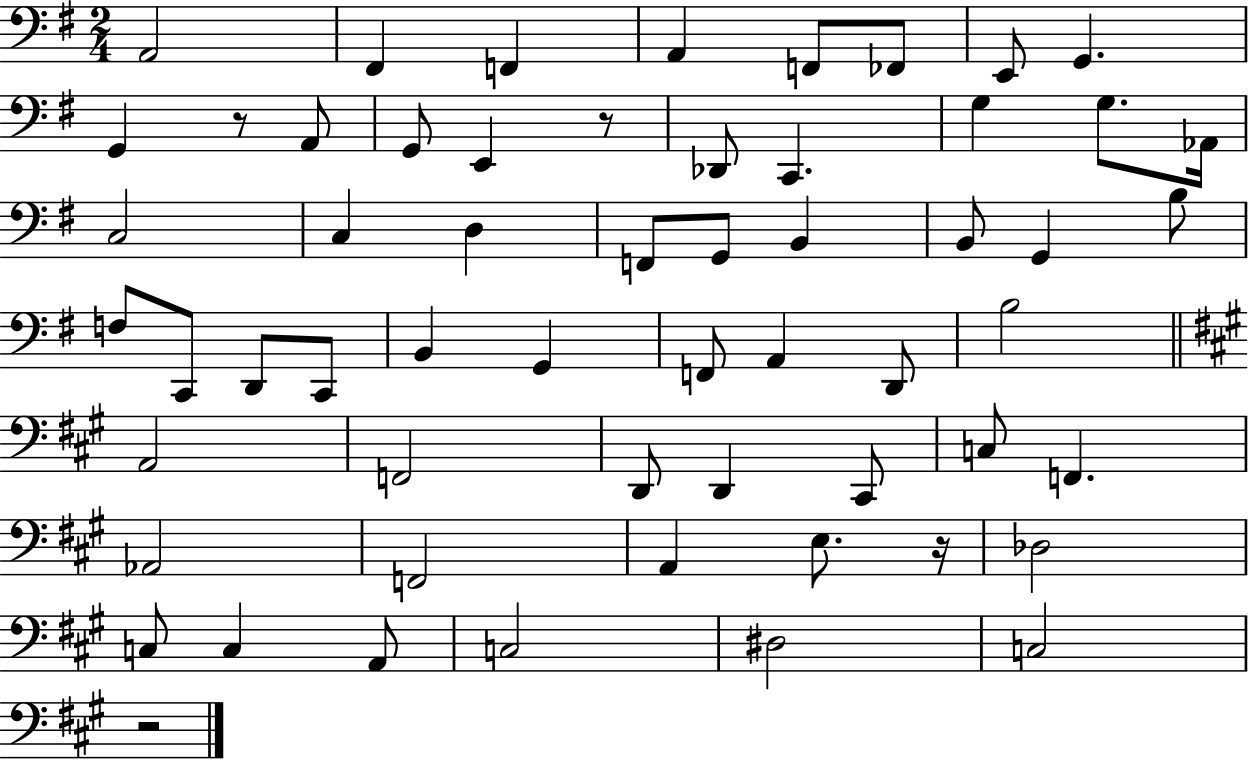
A2/h F#2/q F2/q A2/q F2/e Fb2/e E2/e G2/q. G2/q R/e A2/e G2/e E2/q R/e Db2/e C2/q. G3/q G3/e. Ab2/s C3/h C3/q D3/q F2/e G2/e B2/q B2/e G2/q B3/e F3/e C2/e D2/e C2/e B2/q G2/q F2/e A2/q D2/e B3/h A2/h F2/h D2/e D2/q C#2/e C3/e F2/q. Ab2/h F2/h A2/q E3/e. R/s Db3/h C3/e C3/q A2/e C3/h D#3/h C3/h R/h